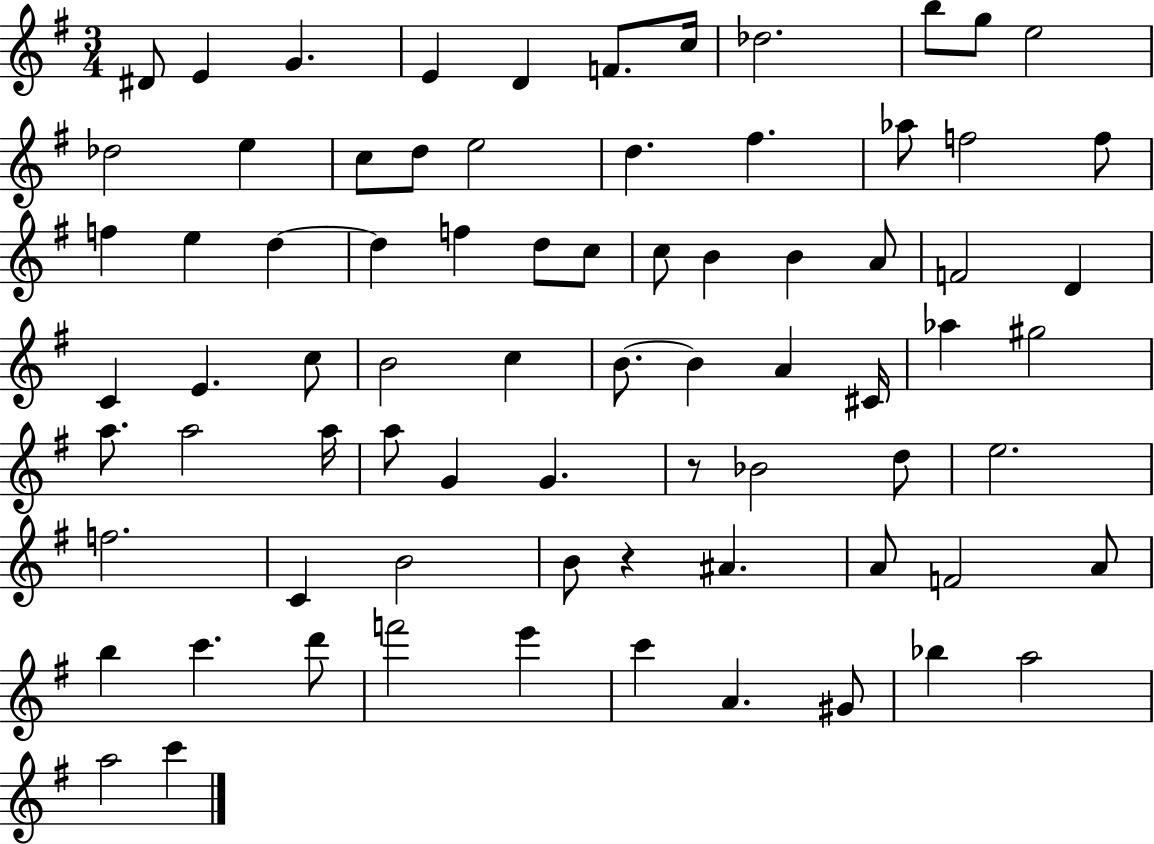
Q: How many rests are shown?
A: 2